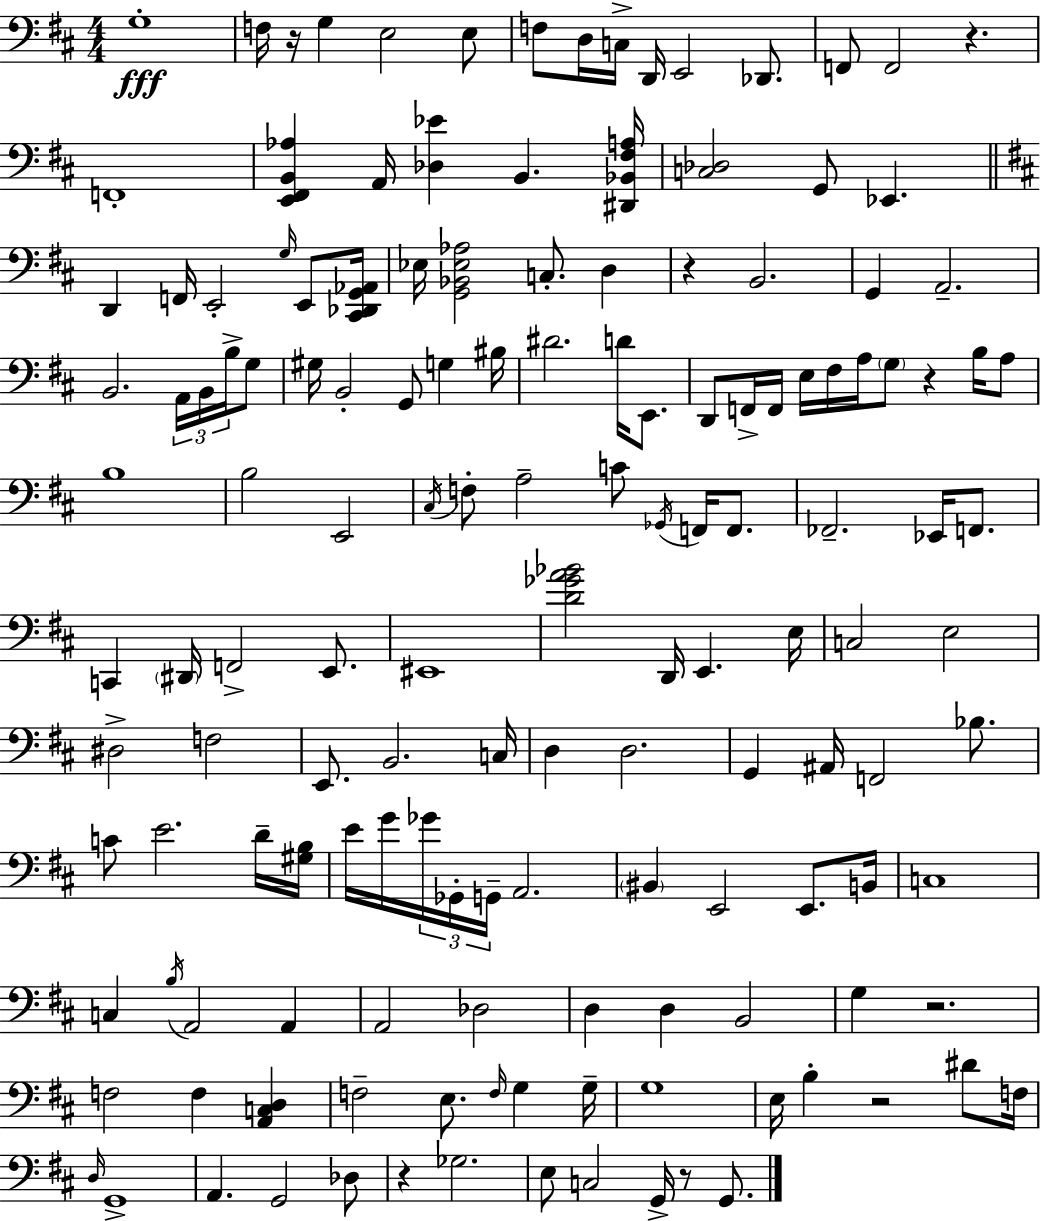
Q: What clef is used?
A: bass